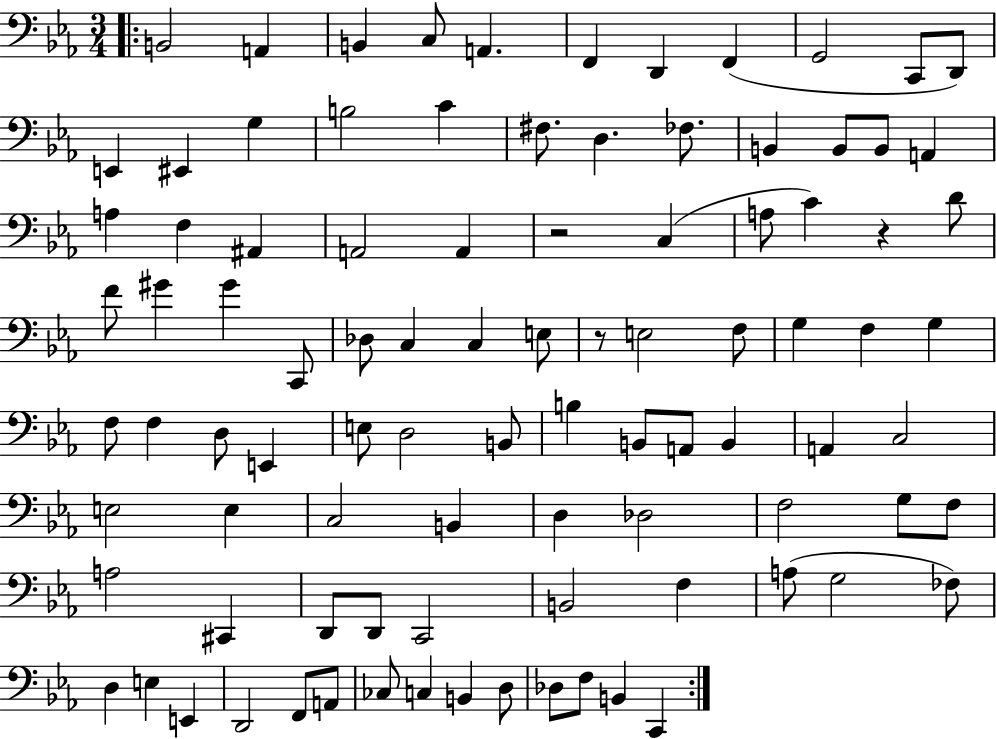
B2/h A2/q B2/q C3/e A2/q. F2/q D2/q F2/q G2/h C2/e D2/e E2/q E#2/q G3/q B3/h C4/q F#3/e. D3/q. Fb3/e. B2/q B2/e B2/e A2/q A3/q F3/q A#2/q A2/h A2/q R/h C3/q A3/e C4/q R/q D4/e F4/e G#4/q G#4/q C2/e Db3/e C3/q C3/q E3/e R/e E3/h F3/e G3/q F3/q G3/q F3/e F3/q D3/e E2/q E3/e D3/h B2/e B3/q B2/e A2/e B2/q A2/q C3/h E3/h E3/q C3/h B2/q D3/q Db3/h F3/h G3/e F3/e A3/h C#2/q D2/e D2/e C2/h B2/h F3/q A3/e G3/h Fb3/e D3/q E3/q E2/q D2/h F2/e A2/e Cb3/e C3/q B2/q D3/e Db3/e F3/e B2/q C2/q